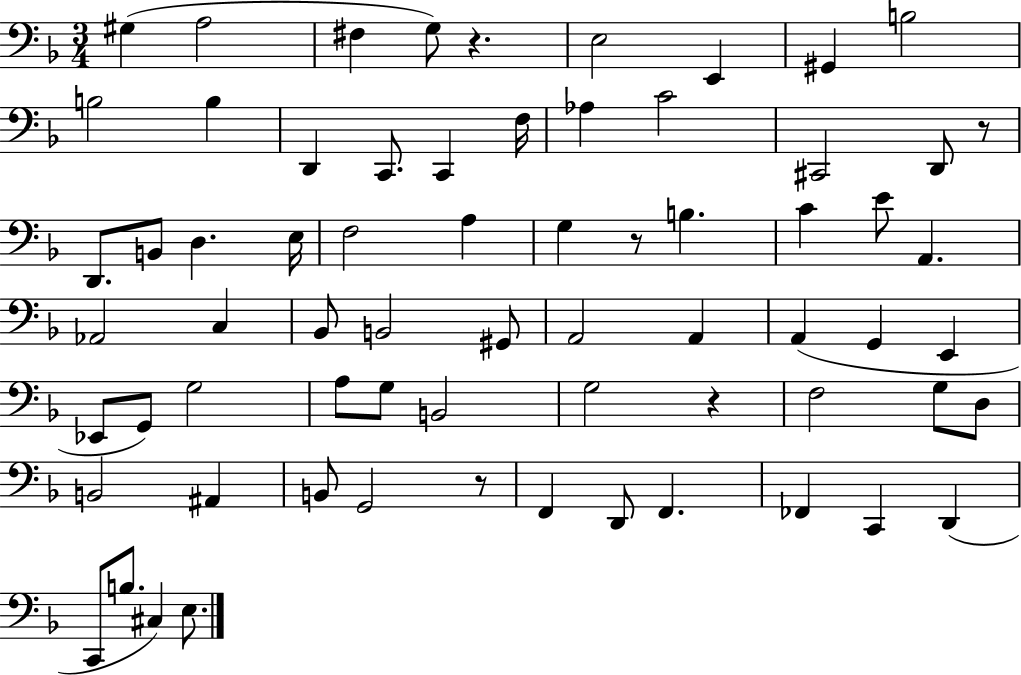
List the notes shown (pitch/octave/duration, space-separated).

G#3/q A3/h F#3/q G3/e R/q. E3/h E2/q G#2/q B3/h B3/h B3/q D2/q C2/e. C2/q F3/s Ab3/q C4/h C#2/h D2/e R/e D2/e. B2/e D3/q. E3/s F3/h A3/q G3/q R/e B3/q. C4/q E4/e A2/q. Ab2/h C3/q Bb2/e B2/h G#2/e A2/h A2/q A2/q G2/q E2/q Eb2/e G2/e G3/h A3/e G3/e B2/h G3/h R/q F3/h G3/e D3/e B2/h A#2/q B2/e G2/h R/e F2/q D2/e F2/q. Fb2/q C2/q D2/q C2/e B3/e. C#3/q E3/e.